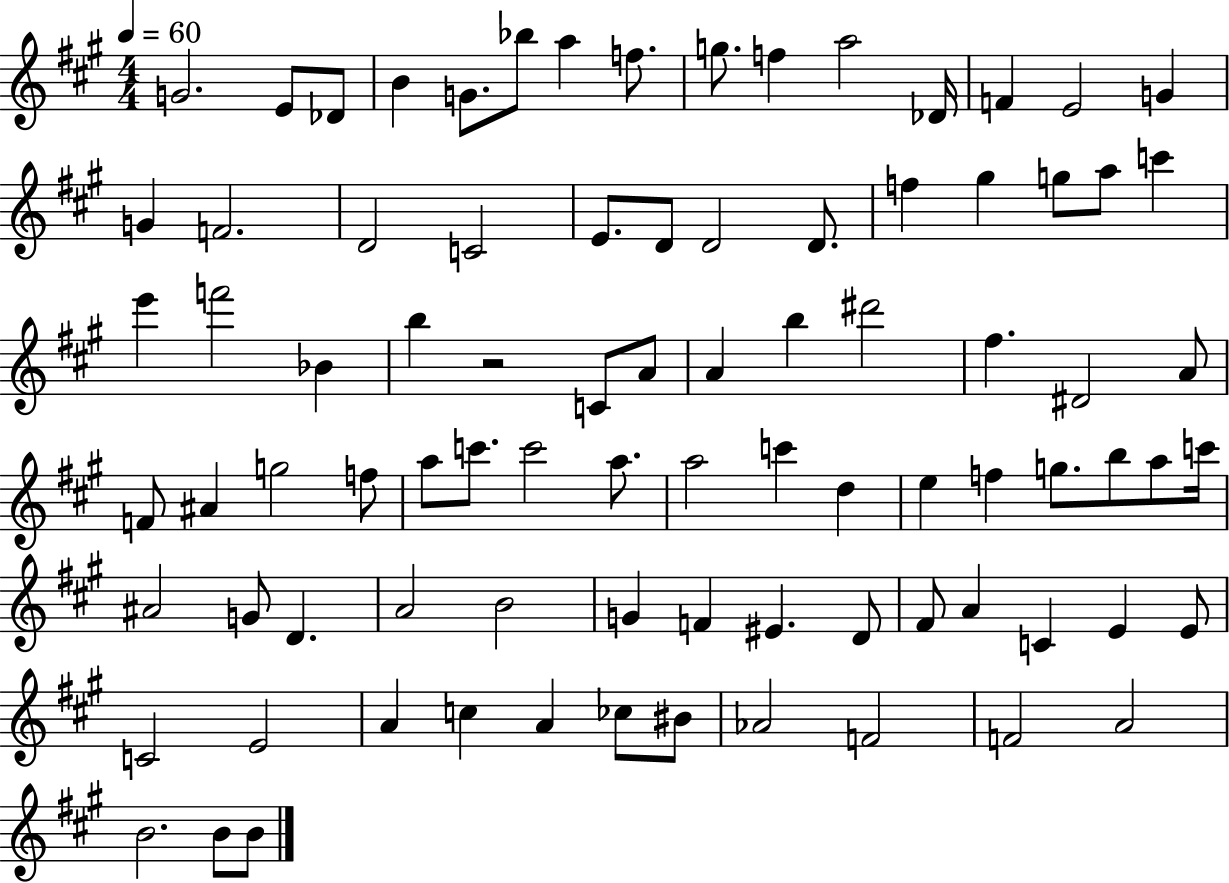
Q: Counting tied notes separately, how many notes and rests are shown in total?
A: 86